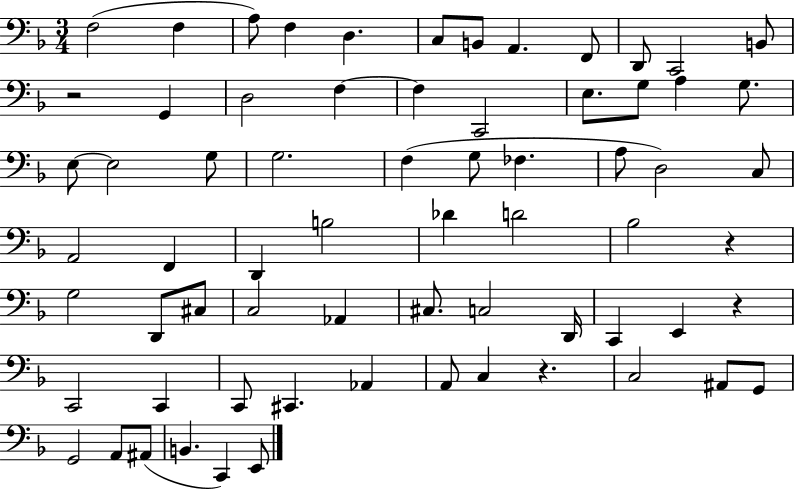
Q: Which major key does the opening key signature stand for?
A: F major